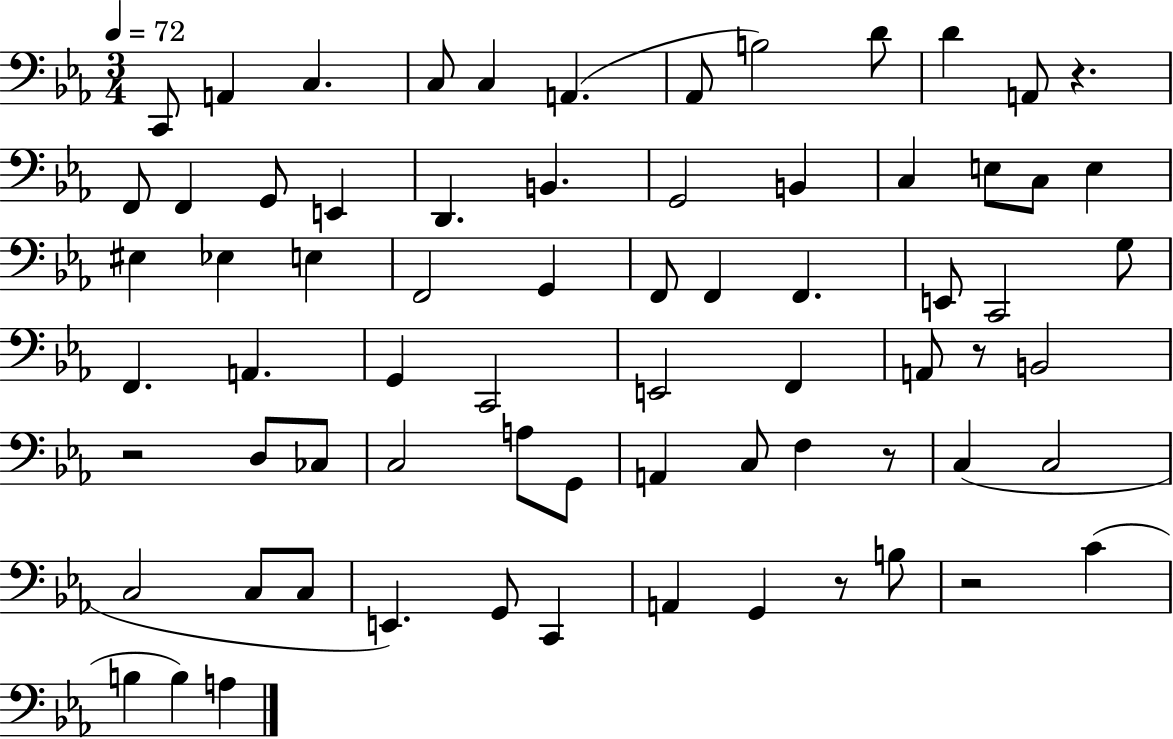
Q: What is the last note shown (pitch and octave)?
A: A3